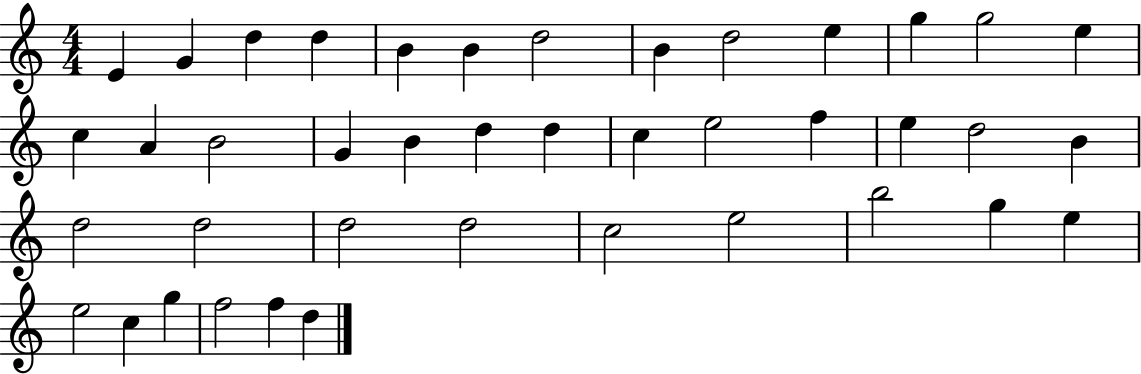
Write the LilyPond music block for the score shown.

{
  \clef treble
  \numericTimeSignature
  \time 4/4
  \key c \major
  e'4 g'4 d''4 d''4 | b'4 b'4 d''2 | b'4 d''2 e''4 | g''4 g''2 e''4 | \break c''4 a'4 b'2 | g'4 b'4 d''4 d''4 | c''4 e''2 f''4 | e''4 d''2 b'4 | \break d''2 d''2 | d''2 d''2 | c''2 e''2 | b''2 g''4 e''4 | \break e''2 c''4 g''4 | f''2 f''4 d''4 | \bar "|."
}